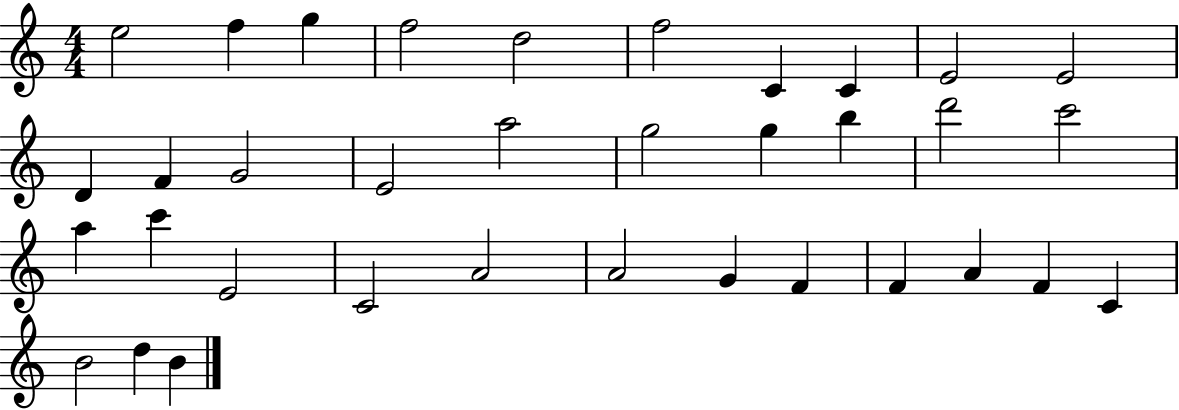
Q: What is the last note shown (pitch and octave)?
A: B4